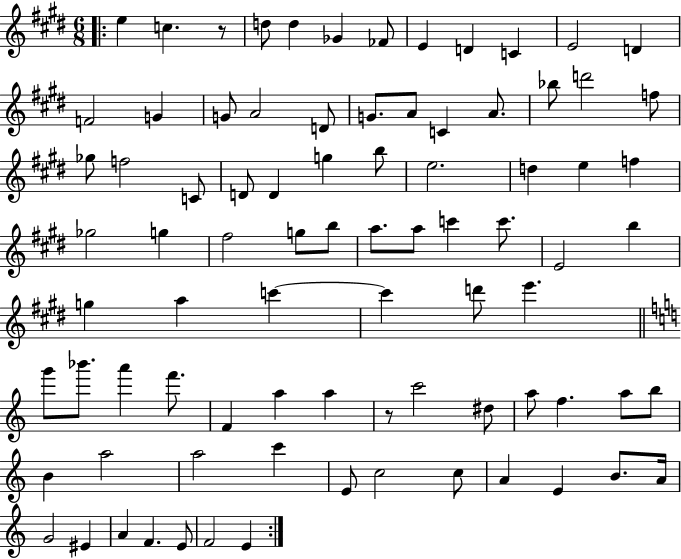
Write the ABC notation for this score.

X:1
T:
M:6/8
L:1/8
K:E
|: e2 =c3 z | =d =d2 _G2 _F | E2 =D2 =C2 | E4 =D2 |
=F4 =G2 | =G A4 =D | =G3/2 A =C2 A3/2 | _b =d'4 =f |
_g =f4 =C | =D =D2 =g2 b | e6 | =d2 e2 =f2 |
_g4 =g2 | f4 =g b | a3/2 a =c'2 =c'3/2 | E4 b2 |
=g2 a2 =c'2- | =c'2 =d' e'3 ||
K:C
g' _b'3/2 a'2 f'3/2 | F2 a2 a2 | z c'4 ^d | a f3 a b |
B2 a4 | a4 c'2 | E c4 c | A2 E2 B3/2 A/2 |
G4 ^E2 | A2 F3 E | F4 E2 :|